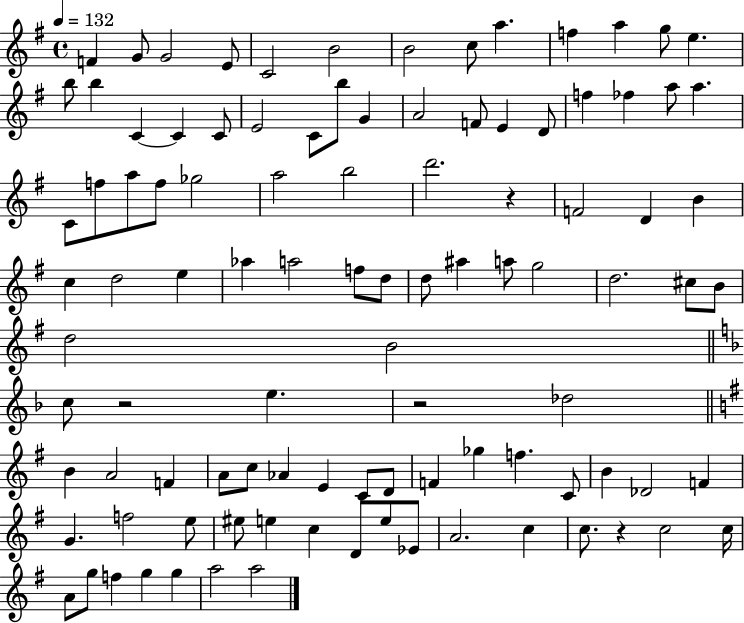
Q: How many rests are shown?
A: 4